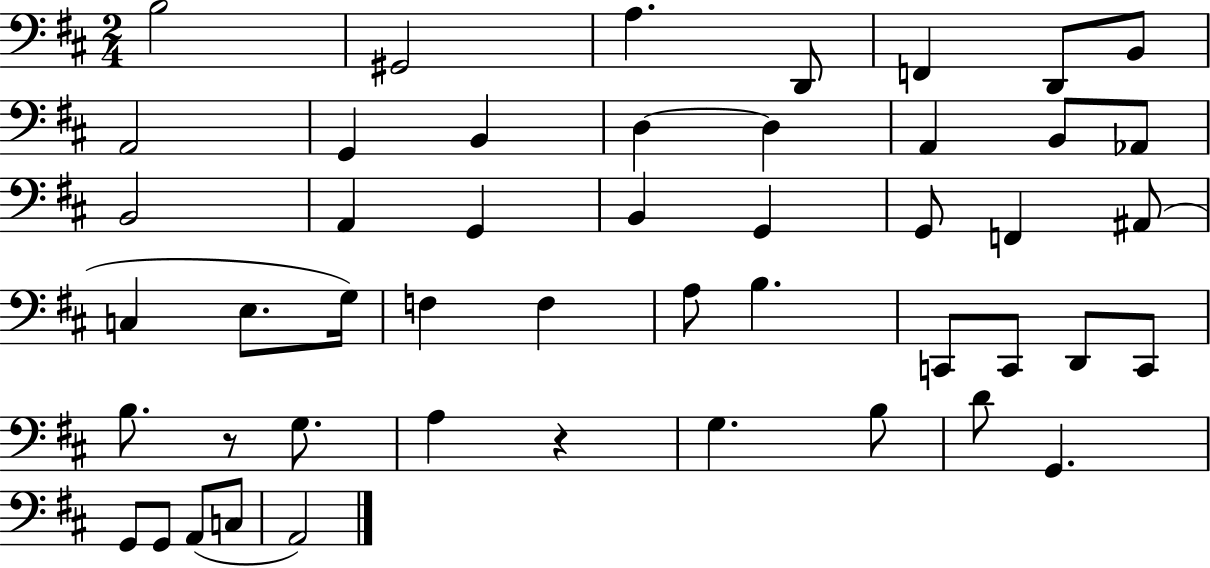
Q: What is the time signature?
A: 2/4